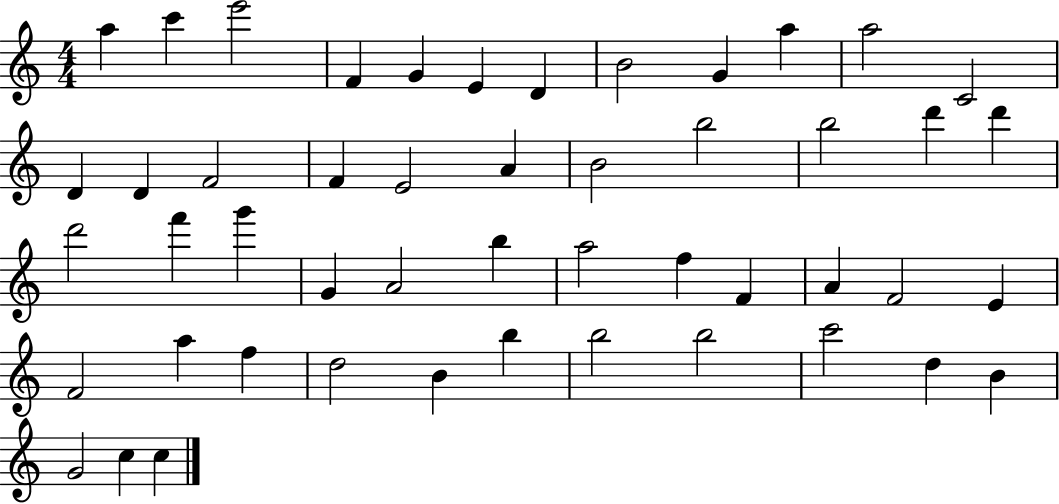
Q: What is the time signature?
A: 4/4